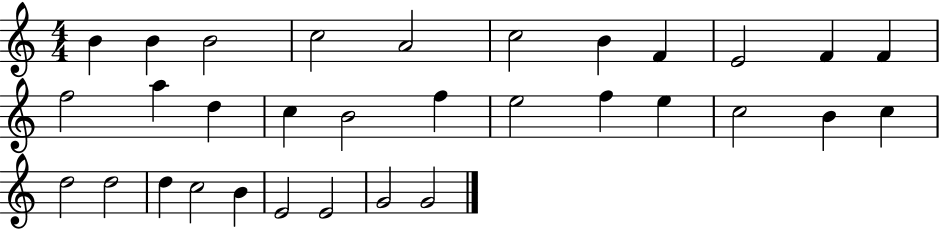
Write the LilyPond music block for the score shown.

{
  \clef treble
  \numericTimeSignature
  \time 4/4
  \key c \major
  b'4 b'4 b'2 | c''2 a'2 | c''2 b'4 f'4 | e'2 f'4 f'4 | \break f''2 a''4 d''4 | c''4 b'2 f''4 | e''2 f''4 e''4 | c''2 b'4 c''4 | \break d''2 d''2 | d''4 c''2 b'4 | e'2 e'2 | g'2 g'2 | \break \bar "|."
}